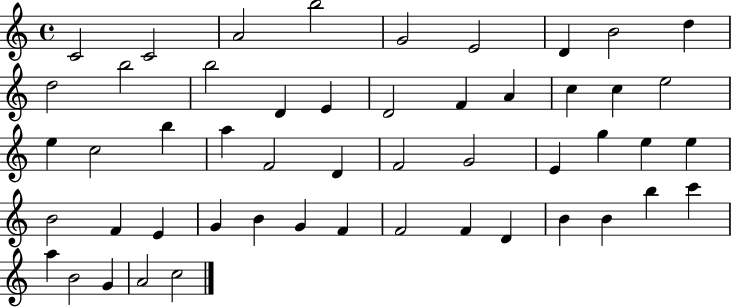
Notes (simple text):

C4/h C4/h A4/h B5/h G4/h E4/h D4/q B4/h D5/q D5/h B5/h B5/h D4/q E4/q D4/h F4/q A4/q C5/q C5/q E5/h E5/q C5/h B5/q A5/q F4/h D4/q F4/h G4/h E4/q G5/q E5/q E5/q B4/h F4/q E4/q G4/q B4/q G4/q F4/q F4/h F4/q D4/q B4/q B4/q B5/q C6/q A5/q B4/h G4/q A4/h C5/h